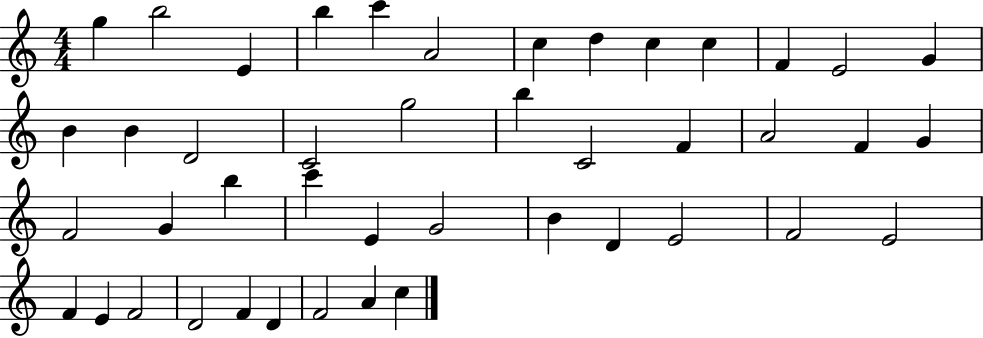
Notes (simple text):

G5/q B5/h E4/q B5/q C6/q A4/h C5/q D5/q C5/q C5/q F4/q E4/h G4/q B4/q B4/q D4/h C4/h G5/h B5/q C4/h F4/q A4/h F4/q G4/q F4/h G4/q B5/q C6/q E4/q G4/h B4/q D4/q E4/h F4/h E4/h F4/q E4/q F4/h D4/h F4/q D4/q F4/h A4/q C5/q